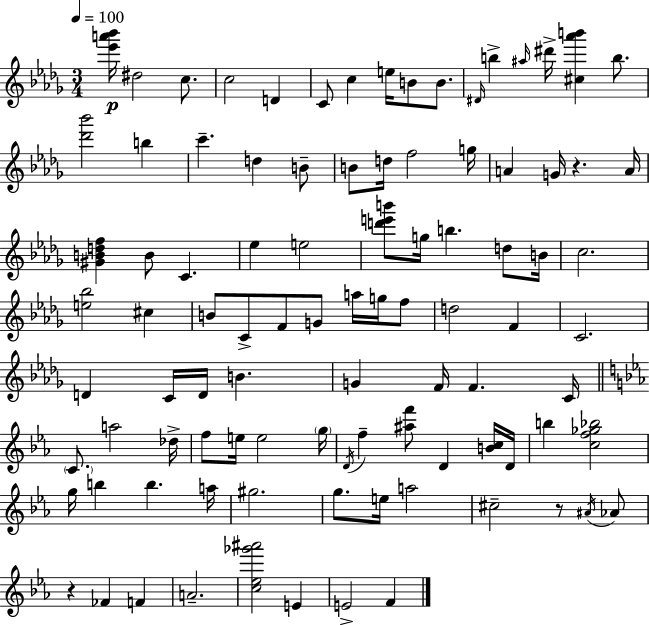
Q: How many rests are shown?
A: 3